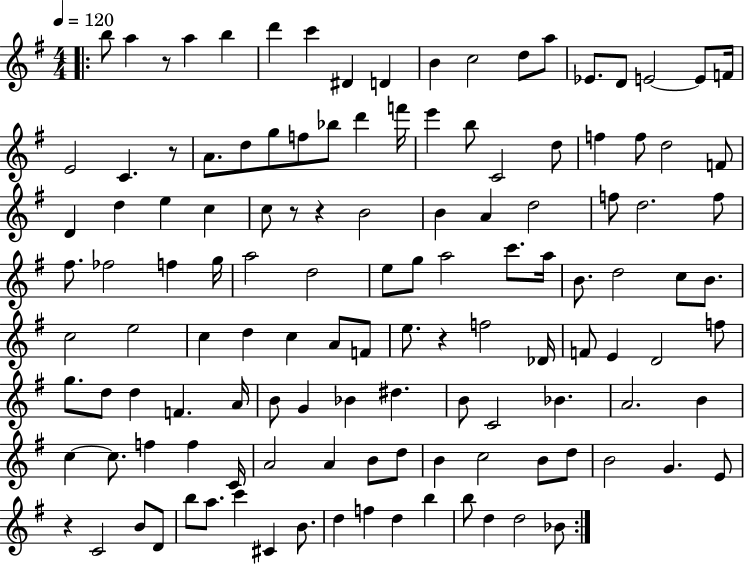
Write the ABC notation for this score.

X:1
T:
M:4/4
L:1/8
Q:1/4=120
K:G
|: b a2 z a2 b2 | d'2 c'2 ^D2 =D2 | B2 c4 d a | _E3/2 D =E4- =E =F/2 |
E4 C3 z | A3/2 d g =f _b d'2 =f'/2 | e'2 b C4 d | =f2 =f d4 =F |
D2 d2 e2 c2 | c z z2 B4 | B2 A2 d4 | =f d6 =f |
f3/2 _f4 =f2 g/2 | a4 d4 | e g a4 c'3/2 a/2 | B3/2 d4 c B3/2 |
c4 e4 | c2 d2 c2 A =F | e3/2 z2 =f4 _D/2 | =F E2 D4 =f |
g3/2 d d2 =F3 A/2 | B G2 _B2 ^d3 | B C4 _B3 | A6 B2 |
c2- c3/2 =f2 =f2 C/2 | A4 A2 B d | B2 c4 B d | B4 G3 E |
z2 C4 B D | b a3/2 c'2 ^C2 B3/2 | d2 =f2 d2 b2 | b d2 d4 _B :|